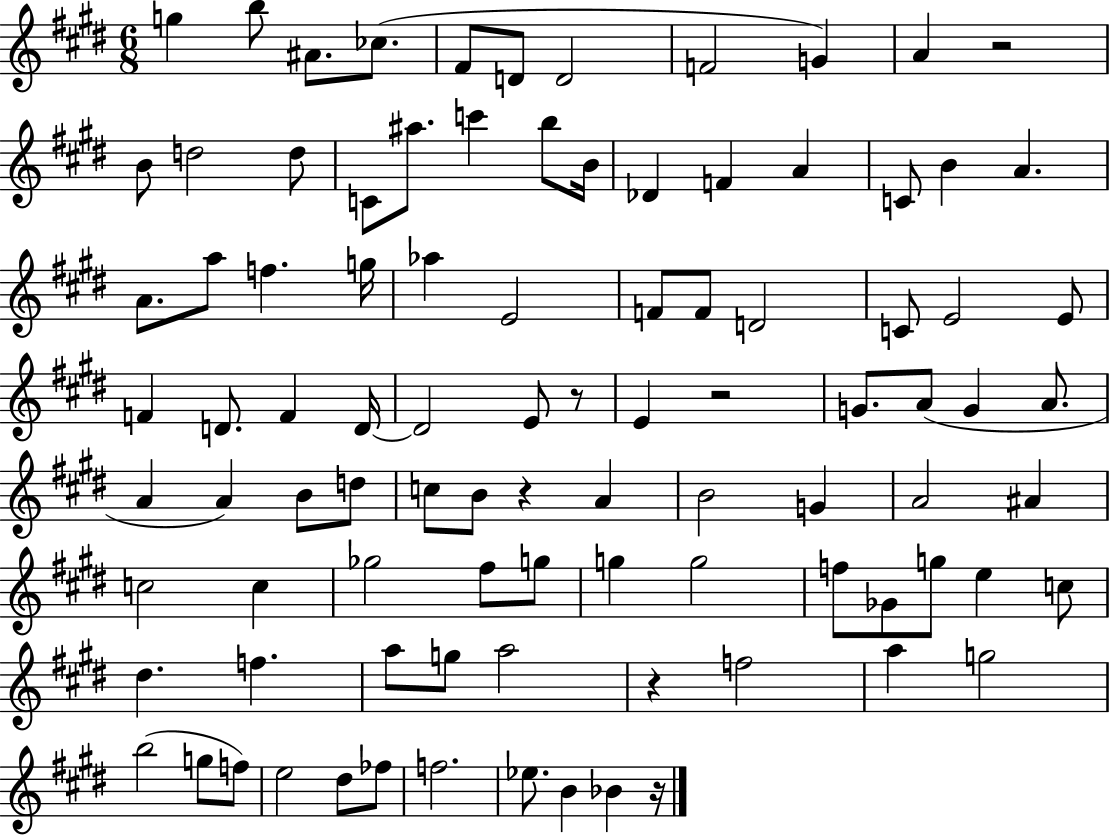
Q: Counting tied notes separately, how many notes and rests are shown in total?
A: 94